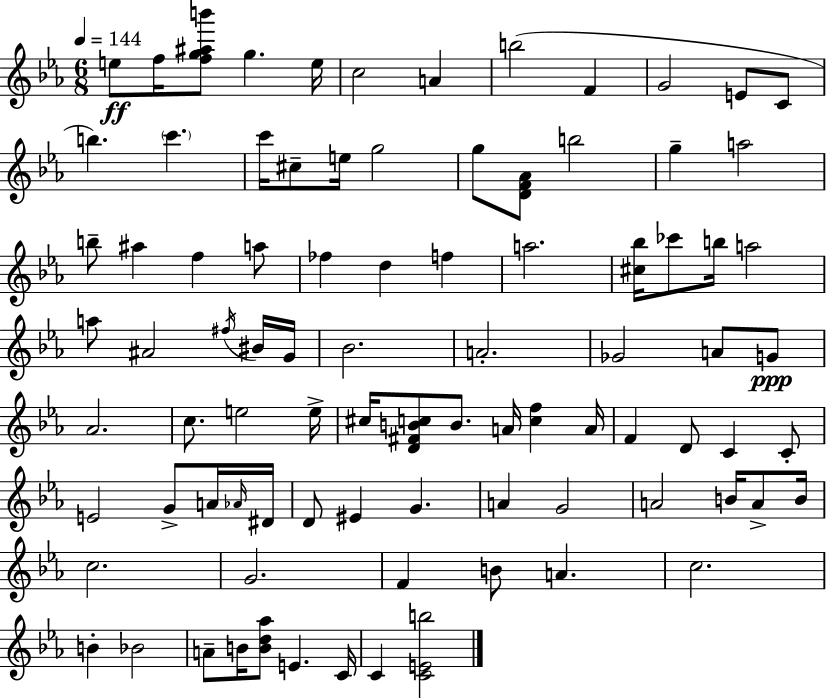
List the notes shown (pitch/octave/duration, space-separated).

E5/e F5/s [F5,G5,A#5,B6]/e G5/q. E5/s C5/h A4/q B5/h F4/q G4/h E4/e C4/e B5/q. C6/q. C6/s C#5/e E5/s G5/h G5/e [D4,F4,Ab4]/e B5/h G5/q A5/h B5/e A#5/q F5/q A5/e Fb5/q D5/q F5/q A5/h. [C#5,Bb5]/s Cb6/e B5/s A5/h A5/e A#4/h {F#5/s} B#4/s G4/s Bb4/h. A4/h. Gb4/h A4/e G4/e Ab4/h. C5/e. E5/h E5/s C#5/s [D4,F#4,B4,C5]/e B4/e. A4/s [C5,F5]/q A4/s F4/q D4/e C4/q C4/e E4/h G4/e A4/s {Ab4/s} D#4/s D4/e E#4/q G4/q. A4/q G4/h A4/h B4/s A4/e B4/s C5/h. G4/h. F4/q B4/e A4/q. C5/h. B4/q Bb4/h A4/e B4/s [B4,D5,Ab5]/e E4/q. C4/s C4/q [C4,E4,B5]/h